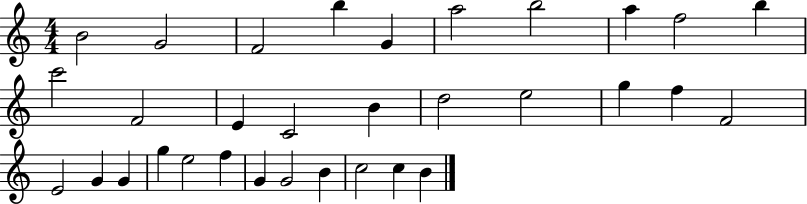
X:1
T:
M:4/4
L:1/8
K:C
B4 G4 | F4 b2 G2 | a4 b4 | a2 f4 b2 |
c'4 F4 | E2 C4 B2 | d4 e4 | g2 f2 F4 |
E4 G2 G2 | g2 e4 f2 | G2 G4 B2 | c4 c2 B2 |]